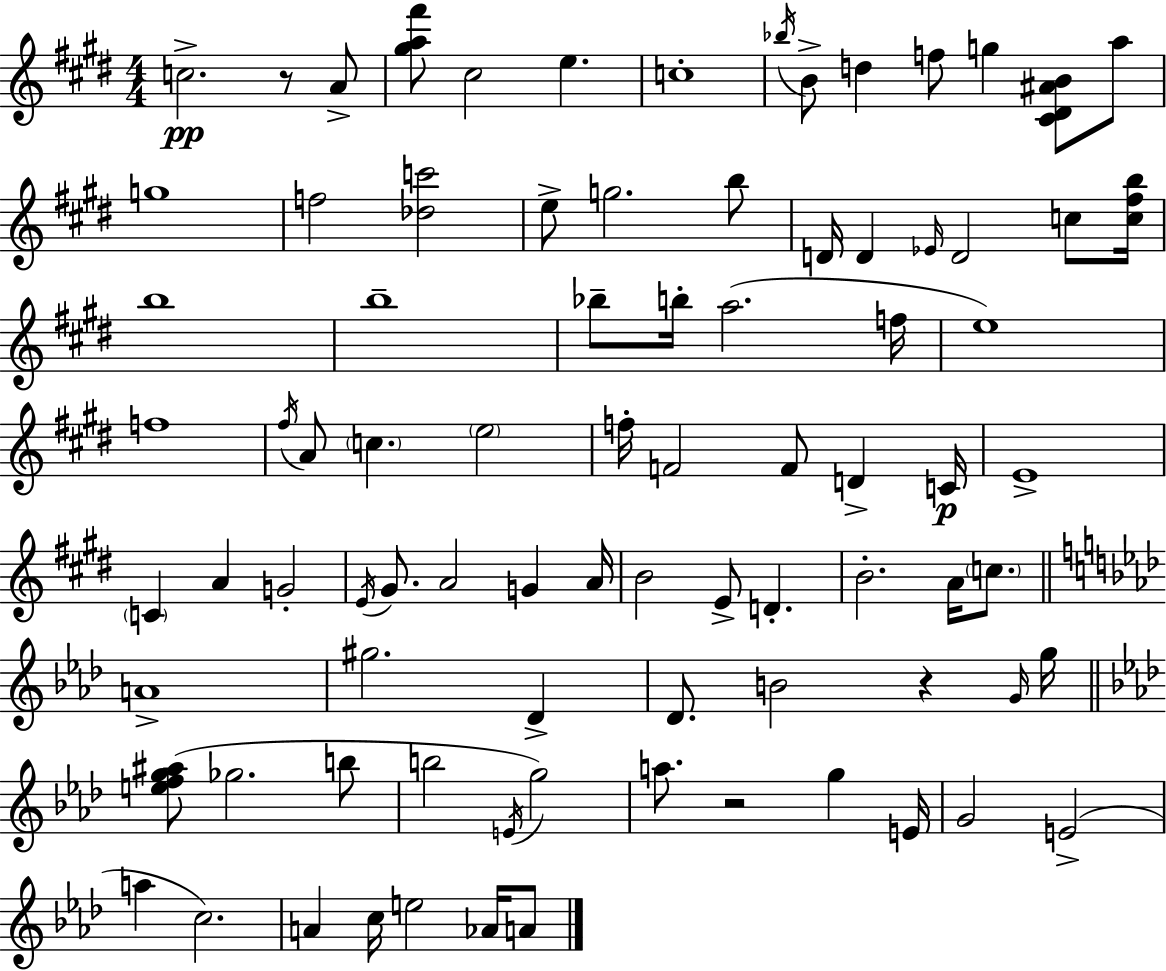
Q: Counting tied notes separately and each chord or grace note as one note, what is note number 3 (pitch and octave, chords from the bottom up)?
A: [G#5,A5,F#6]